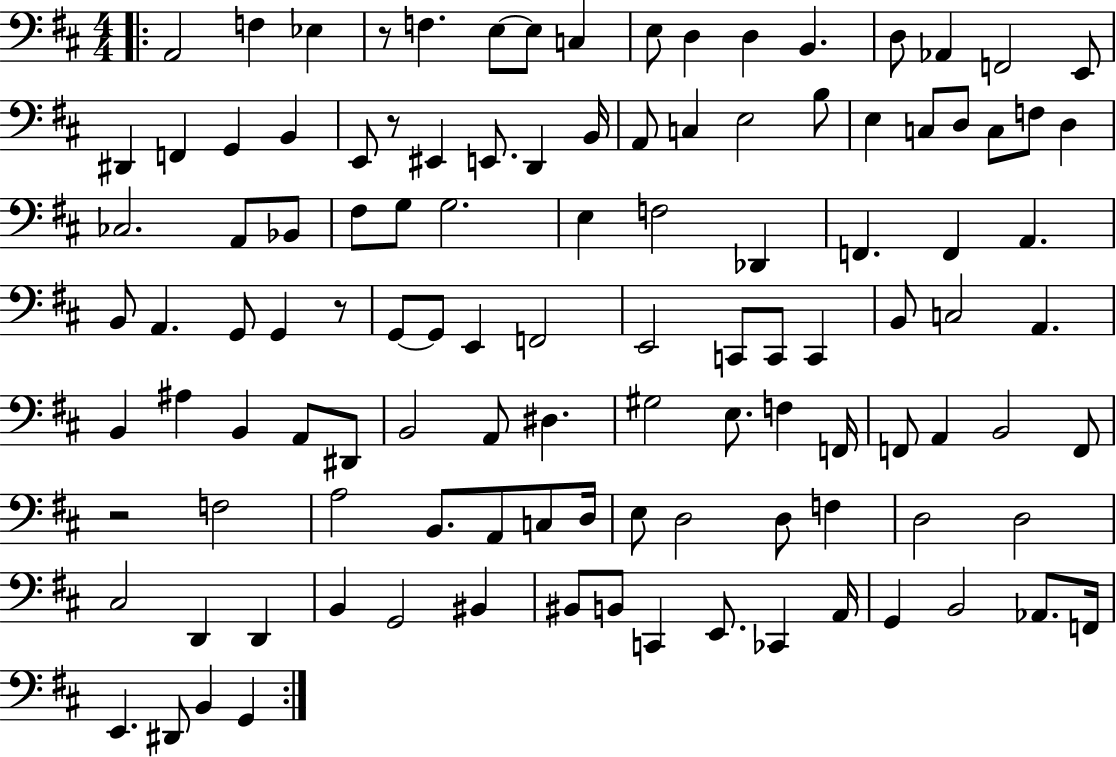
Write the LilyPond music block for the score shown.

{
  \clef bass
  \numericTimeSignature
  \time 4/4
  \key d \major
  \repeat volta 2 { \bar ".|:" a,2 f4 ees4 | r8 f4. e8~ e8 c4 | e8 d4 d4 b,4. | d8 aes,4 f,2 e,8 | \break dis,4 f,4 g,4 b,4 | e,8 r8 eis,4 e,8. d,4 b,16 | a,8 c4 e2 b8 | e4 c8 d8 c8 f8 d4 | \break ces2. a,8 bes,8 | fis8 g8 g2. | e4 f2 des,4 | f,4. f,4 a,4. | \break b,8 a,4. g,8 g,4 r8 | g,8~ g,8 e,4 f,2 | e,2 c,8 c,8 c,4 | b,8 c2 a,4. | \break b,4 ais4 b,4 a,8 dis,8 | b,2 a,8 dis4. | gis2 e8. f4 f,16 | f,8 a,4 b,2 f,8 | \break r2 f2 | a2 b,8. a,8 c8 d16 | e8 d2 d8 f4 | d2 d2 | \break cis2 d,4 d,4 | b,4 g,2 bis,4 | bis,8 b,8 c,4 e,8. ces,4 a,16 | g,4 b,2 aes,8. f,16 | \break e,4. dis,8 b,4 g,4 | }
}